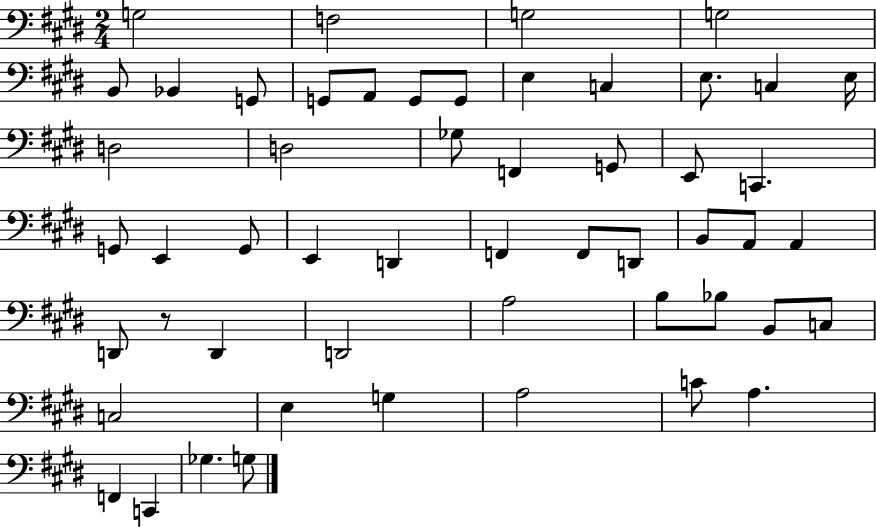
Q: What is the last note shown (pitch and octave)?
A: G3